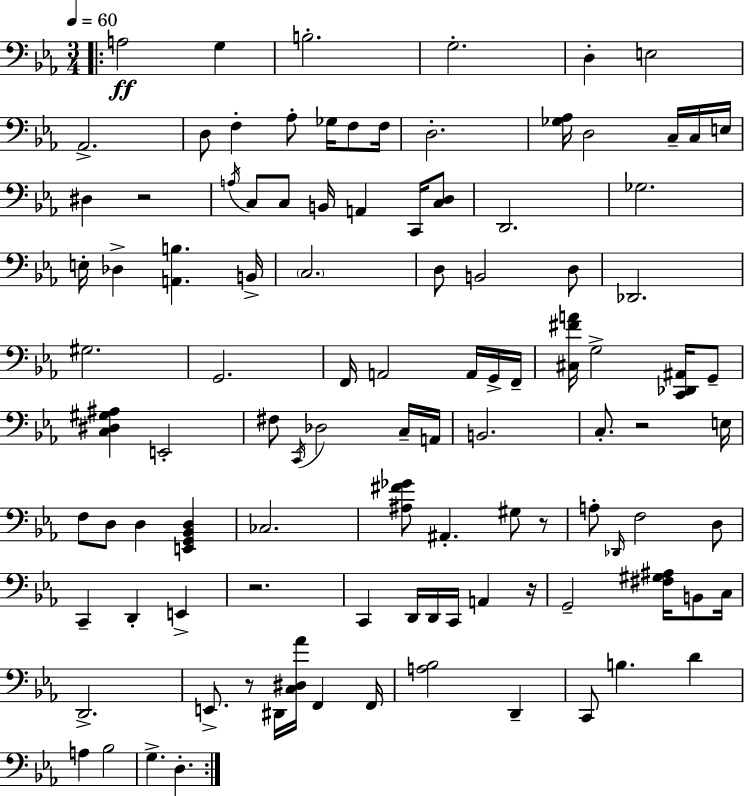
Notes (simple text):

A3/h G3/q B3/h. G3/h. D3/q E3/h Ab2/h. D3/e F3/q Ab3/e Gb3/s F3/e F3/s D3/h. [Gb3,Ab3]/s D3/h C3/s C3/s E3/s D#3/q R/h {A3/s} C3/e C3/e B2/s A2/q C2/s [C3,D3]/e D2/h. Gb3/h. E3/s Db3/q [A2,B3]/q. B2/s C3/h. D3/e B2/h D3/e Db2/h. G#3/h. G2/h. F2/s A2/h A2/s G2/s F2/s [C#3,F#4,A4]/s G3/h [C2,Db2,A#2]/s G2/e [C3,D#3,G#3,A#3]/q E2/h F#3/e {C2/s} Db3/h C3/s A2/s B2/h. C3/e. R/h E3/s F3/e D3/e D3/q [E2,G2,Bb2,D3]/q Cb3/h. [A#3,F#4,Gb4]/e A#2/q. G#3/e R/e A3/e {Db2/s} F3/h D3/e C2/q D2/q E2/q R/h. C2/q D2/s D2/s C2/s A2/q R/s G2/h [F#3,G#3,A#3]/s B2/e C3/s D2/h. E2/e. R/e D#2/s [C3,D#3,Ab4]/s F2/q F2/s [A3,Bb3]/h D2/q C2/e B3/q. D4/q A3/q Bb3/h G3/q. D3/q.